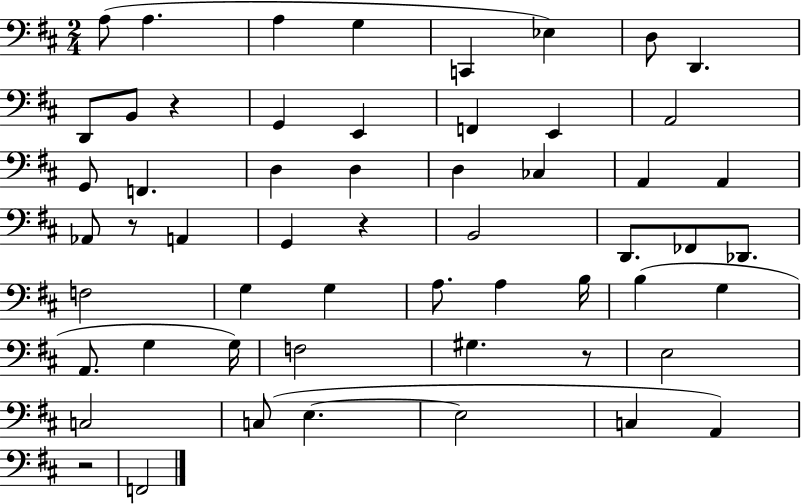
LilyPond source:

{
  \clef bass
  \numericTimeSignature
  \time 2/4
  \key d \major
  a8( a4. | a4 g4 | c,4 ees4) | d8 d,4. | \break d,8 b,8 r4 | g,4 e,4 | f,4 e,4 | a,2 | \break g,8 f,4. | d4 d4 | d4 ces4 | a,4 a,4 | \break aes,8 r8 a,4 | g,4 r4 | b,2 | d,8. fes,8 des,8. | \break f2 | g4 g4 | a8. a4 b16 | b4( g4 | \break a,8. g4 g16) | f2 | gis4. r8 | e2 | \break c2 | c8( e4.~ | e2 | c4 a,4) | \break r2 | f,2 | \bar "|."
}